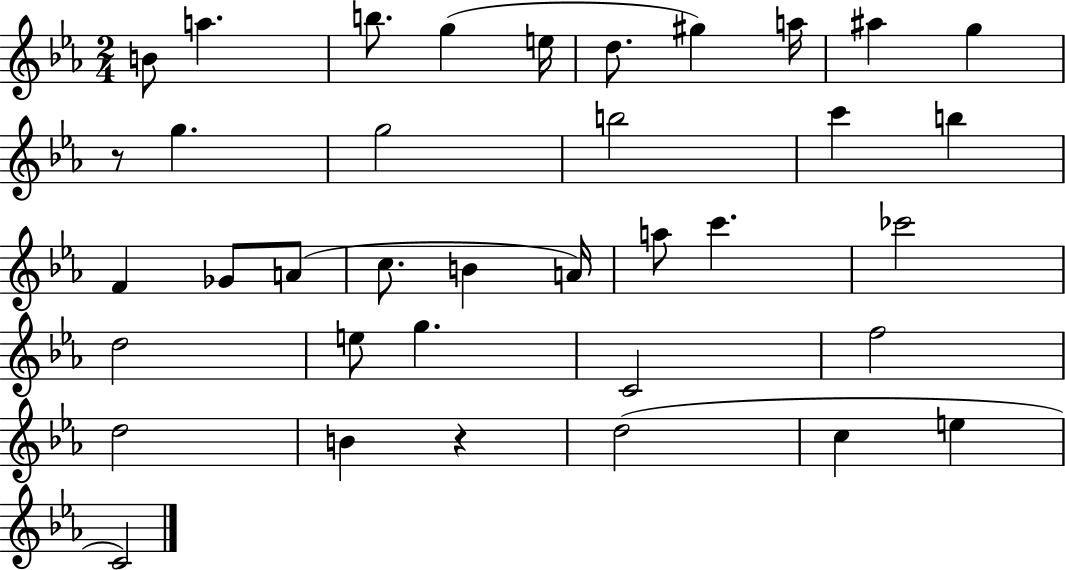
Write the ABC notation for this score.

X:1
T:
M:2/4
L:1/8
K:Eb
=B =a3 | =b3/2 (g2 =e/2 | d3/2 ^g2) =a/2 | ^a2 g2 |
z g3 | g4 | =b4 | c'2 =b2 |
F2 _G (=A | c3/2 =B2 =A/2) | =a c'3 | _c'4 |
d4 | =e g3 | C4 | f4 |
d4 | =B2 z2 | (d4 | c2 =e2 |
C4) |]